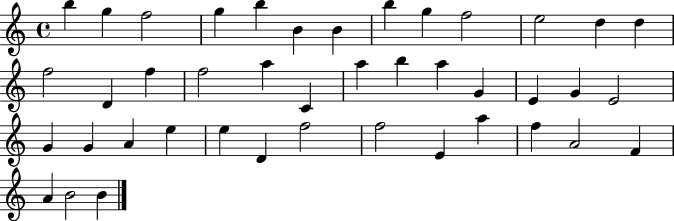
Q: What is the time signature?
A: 4/4